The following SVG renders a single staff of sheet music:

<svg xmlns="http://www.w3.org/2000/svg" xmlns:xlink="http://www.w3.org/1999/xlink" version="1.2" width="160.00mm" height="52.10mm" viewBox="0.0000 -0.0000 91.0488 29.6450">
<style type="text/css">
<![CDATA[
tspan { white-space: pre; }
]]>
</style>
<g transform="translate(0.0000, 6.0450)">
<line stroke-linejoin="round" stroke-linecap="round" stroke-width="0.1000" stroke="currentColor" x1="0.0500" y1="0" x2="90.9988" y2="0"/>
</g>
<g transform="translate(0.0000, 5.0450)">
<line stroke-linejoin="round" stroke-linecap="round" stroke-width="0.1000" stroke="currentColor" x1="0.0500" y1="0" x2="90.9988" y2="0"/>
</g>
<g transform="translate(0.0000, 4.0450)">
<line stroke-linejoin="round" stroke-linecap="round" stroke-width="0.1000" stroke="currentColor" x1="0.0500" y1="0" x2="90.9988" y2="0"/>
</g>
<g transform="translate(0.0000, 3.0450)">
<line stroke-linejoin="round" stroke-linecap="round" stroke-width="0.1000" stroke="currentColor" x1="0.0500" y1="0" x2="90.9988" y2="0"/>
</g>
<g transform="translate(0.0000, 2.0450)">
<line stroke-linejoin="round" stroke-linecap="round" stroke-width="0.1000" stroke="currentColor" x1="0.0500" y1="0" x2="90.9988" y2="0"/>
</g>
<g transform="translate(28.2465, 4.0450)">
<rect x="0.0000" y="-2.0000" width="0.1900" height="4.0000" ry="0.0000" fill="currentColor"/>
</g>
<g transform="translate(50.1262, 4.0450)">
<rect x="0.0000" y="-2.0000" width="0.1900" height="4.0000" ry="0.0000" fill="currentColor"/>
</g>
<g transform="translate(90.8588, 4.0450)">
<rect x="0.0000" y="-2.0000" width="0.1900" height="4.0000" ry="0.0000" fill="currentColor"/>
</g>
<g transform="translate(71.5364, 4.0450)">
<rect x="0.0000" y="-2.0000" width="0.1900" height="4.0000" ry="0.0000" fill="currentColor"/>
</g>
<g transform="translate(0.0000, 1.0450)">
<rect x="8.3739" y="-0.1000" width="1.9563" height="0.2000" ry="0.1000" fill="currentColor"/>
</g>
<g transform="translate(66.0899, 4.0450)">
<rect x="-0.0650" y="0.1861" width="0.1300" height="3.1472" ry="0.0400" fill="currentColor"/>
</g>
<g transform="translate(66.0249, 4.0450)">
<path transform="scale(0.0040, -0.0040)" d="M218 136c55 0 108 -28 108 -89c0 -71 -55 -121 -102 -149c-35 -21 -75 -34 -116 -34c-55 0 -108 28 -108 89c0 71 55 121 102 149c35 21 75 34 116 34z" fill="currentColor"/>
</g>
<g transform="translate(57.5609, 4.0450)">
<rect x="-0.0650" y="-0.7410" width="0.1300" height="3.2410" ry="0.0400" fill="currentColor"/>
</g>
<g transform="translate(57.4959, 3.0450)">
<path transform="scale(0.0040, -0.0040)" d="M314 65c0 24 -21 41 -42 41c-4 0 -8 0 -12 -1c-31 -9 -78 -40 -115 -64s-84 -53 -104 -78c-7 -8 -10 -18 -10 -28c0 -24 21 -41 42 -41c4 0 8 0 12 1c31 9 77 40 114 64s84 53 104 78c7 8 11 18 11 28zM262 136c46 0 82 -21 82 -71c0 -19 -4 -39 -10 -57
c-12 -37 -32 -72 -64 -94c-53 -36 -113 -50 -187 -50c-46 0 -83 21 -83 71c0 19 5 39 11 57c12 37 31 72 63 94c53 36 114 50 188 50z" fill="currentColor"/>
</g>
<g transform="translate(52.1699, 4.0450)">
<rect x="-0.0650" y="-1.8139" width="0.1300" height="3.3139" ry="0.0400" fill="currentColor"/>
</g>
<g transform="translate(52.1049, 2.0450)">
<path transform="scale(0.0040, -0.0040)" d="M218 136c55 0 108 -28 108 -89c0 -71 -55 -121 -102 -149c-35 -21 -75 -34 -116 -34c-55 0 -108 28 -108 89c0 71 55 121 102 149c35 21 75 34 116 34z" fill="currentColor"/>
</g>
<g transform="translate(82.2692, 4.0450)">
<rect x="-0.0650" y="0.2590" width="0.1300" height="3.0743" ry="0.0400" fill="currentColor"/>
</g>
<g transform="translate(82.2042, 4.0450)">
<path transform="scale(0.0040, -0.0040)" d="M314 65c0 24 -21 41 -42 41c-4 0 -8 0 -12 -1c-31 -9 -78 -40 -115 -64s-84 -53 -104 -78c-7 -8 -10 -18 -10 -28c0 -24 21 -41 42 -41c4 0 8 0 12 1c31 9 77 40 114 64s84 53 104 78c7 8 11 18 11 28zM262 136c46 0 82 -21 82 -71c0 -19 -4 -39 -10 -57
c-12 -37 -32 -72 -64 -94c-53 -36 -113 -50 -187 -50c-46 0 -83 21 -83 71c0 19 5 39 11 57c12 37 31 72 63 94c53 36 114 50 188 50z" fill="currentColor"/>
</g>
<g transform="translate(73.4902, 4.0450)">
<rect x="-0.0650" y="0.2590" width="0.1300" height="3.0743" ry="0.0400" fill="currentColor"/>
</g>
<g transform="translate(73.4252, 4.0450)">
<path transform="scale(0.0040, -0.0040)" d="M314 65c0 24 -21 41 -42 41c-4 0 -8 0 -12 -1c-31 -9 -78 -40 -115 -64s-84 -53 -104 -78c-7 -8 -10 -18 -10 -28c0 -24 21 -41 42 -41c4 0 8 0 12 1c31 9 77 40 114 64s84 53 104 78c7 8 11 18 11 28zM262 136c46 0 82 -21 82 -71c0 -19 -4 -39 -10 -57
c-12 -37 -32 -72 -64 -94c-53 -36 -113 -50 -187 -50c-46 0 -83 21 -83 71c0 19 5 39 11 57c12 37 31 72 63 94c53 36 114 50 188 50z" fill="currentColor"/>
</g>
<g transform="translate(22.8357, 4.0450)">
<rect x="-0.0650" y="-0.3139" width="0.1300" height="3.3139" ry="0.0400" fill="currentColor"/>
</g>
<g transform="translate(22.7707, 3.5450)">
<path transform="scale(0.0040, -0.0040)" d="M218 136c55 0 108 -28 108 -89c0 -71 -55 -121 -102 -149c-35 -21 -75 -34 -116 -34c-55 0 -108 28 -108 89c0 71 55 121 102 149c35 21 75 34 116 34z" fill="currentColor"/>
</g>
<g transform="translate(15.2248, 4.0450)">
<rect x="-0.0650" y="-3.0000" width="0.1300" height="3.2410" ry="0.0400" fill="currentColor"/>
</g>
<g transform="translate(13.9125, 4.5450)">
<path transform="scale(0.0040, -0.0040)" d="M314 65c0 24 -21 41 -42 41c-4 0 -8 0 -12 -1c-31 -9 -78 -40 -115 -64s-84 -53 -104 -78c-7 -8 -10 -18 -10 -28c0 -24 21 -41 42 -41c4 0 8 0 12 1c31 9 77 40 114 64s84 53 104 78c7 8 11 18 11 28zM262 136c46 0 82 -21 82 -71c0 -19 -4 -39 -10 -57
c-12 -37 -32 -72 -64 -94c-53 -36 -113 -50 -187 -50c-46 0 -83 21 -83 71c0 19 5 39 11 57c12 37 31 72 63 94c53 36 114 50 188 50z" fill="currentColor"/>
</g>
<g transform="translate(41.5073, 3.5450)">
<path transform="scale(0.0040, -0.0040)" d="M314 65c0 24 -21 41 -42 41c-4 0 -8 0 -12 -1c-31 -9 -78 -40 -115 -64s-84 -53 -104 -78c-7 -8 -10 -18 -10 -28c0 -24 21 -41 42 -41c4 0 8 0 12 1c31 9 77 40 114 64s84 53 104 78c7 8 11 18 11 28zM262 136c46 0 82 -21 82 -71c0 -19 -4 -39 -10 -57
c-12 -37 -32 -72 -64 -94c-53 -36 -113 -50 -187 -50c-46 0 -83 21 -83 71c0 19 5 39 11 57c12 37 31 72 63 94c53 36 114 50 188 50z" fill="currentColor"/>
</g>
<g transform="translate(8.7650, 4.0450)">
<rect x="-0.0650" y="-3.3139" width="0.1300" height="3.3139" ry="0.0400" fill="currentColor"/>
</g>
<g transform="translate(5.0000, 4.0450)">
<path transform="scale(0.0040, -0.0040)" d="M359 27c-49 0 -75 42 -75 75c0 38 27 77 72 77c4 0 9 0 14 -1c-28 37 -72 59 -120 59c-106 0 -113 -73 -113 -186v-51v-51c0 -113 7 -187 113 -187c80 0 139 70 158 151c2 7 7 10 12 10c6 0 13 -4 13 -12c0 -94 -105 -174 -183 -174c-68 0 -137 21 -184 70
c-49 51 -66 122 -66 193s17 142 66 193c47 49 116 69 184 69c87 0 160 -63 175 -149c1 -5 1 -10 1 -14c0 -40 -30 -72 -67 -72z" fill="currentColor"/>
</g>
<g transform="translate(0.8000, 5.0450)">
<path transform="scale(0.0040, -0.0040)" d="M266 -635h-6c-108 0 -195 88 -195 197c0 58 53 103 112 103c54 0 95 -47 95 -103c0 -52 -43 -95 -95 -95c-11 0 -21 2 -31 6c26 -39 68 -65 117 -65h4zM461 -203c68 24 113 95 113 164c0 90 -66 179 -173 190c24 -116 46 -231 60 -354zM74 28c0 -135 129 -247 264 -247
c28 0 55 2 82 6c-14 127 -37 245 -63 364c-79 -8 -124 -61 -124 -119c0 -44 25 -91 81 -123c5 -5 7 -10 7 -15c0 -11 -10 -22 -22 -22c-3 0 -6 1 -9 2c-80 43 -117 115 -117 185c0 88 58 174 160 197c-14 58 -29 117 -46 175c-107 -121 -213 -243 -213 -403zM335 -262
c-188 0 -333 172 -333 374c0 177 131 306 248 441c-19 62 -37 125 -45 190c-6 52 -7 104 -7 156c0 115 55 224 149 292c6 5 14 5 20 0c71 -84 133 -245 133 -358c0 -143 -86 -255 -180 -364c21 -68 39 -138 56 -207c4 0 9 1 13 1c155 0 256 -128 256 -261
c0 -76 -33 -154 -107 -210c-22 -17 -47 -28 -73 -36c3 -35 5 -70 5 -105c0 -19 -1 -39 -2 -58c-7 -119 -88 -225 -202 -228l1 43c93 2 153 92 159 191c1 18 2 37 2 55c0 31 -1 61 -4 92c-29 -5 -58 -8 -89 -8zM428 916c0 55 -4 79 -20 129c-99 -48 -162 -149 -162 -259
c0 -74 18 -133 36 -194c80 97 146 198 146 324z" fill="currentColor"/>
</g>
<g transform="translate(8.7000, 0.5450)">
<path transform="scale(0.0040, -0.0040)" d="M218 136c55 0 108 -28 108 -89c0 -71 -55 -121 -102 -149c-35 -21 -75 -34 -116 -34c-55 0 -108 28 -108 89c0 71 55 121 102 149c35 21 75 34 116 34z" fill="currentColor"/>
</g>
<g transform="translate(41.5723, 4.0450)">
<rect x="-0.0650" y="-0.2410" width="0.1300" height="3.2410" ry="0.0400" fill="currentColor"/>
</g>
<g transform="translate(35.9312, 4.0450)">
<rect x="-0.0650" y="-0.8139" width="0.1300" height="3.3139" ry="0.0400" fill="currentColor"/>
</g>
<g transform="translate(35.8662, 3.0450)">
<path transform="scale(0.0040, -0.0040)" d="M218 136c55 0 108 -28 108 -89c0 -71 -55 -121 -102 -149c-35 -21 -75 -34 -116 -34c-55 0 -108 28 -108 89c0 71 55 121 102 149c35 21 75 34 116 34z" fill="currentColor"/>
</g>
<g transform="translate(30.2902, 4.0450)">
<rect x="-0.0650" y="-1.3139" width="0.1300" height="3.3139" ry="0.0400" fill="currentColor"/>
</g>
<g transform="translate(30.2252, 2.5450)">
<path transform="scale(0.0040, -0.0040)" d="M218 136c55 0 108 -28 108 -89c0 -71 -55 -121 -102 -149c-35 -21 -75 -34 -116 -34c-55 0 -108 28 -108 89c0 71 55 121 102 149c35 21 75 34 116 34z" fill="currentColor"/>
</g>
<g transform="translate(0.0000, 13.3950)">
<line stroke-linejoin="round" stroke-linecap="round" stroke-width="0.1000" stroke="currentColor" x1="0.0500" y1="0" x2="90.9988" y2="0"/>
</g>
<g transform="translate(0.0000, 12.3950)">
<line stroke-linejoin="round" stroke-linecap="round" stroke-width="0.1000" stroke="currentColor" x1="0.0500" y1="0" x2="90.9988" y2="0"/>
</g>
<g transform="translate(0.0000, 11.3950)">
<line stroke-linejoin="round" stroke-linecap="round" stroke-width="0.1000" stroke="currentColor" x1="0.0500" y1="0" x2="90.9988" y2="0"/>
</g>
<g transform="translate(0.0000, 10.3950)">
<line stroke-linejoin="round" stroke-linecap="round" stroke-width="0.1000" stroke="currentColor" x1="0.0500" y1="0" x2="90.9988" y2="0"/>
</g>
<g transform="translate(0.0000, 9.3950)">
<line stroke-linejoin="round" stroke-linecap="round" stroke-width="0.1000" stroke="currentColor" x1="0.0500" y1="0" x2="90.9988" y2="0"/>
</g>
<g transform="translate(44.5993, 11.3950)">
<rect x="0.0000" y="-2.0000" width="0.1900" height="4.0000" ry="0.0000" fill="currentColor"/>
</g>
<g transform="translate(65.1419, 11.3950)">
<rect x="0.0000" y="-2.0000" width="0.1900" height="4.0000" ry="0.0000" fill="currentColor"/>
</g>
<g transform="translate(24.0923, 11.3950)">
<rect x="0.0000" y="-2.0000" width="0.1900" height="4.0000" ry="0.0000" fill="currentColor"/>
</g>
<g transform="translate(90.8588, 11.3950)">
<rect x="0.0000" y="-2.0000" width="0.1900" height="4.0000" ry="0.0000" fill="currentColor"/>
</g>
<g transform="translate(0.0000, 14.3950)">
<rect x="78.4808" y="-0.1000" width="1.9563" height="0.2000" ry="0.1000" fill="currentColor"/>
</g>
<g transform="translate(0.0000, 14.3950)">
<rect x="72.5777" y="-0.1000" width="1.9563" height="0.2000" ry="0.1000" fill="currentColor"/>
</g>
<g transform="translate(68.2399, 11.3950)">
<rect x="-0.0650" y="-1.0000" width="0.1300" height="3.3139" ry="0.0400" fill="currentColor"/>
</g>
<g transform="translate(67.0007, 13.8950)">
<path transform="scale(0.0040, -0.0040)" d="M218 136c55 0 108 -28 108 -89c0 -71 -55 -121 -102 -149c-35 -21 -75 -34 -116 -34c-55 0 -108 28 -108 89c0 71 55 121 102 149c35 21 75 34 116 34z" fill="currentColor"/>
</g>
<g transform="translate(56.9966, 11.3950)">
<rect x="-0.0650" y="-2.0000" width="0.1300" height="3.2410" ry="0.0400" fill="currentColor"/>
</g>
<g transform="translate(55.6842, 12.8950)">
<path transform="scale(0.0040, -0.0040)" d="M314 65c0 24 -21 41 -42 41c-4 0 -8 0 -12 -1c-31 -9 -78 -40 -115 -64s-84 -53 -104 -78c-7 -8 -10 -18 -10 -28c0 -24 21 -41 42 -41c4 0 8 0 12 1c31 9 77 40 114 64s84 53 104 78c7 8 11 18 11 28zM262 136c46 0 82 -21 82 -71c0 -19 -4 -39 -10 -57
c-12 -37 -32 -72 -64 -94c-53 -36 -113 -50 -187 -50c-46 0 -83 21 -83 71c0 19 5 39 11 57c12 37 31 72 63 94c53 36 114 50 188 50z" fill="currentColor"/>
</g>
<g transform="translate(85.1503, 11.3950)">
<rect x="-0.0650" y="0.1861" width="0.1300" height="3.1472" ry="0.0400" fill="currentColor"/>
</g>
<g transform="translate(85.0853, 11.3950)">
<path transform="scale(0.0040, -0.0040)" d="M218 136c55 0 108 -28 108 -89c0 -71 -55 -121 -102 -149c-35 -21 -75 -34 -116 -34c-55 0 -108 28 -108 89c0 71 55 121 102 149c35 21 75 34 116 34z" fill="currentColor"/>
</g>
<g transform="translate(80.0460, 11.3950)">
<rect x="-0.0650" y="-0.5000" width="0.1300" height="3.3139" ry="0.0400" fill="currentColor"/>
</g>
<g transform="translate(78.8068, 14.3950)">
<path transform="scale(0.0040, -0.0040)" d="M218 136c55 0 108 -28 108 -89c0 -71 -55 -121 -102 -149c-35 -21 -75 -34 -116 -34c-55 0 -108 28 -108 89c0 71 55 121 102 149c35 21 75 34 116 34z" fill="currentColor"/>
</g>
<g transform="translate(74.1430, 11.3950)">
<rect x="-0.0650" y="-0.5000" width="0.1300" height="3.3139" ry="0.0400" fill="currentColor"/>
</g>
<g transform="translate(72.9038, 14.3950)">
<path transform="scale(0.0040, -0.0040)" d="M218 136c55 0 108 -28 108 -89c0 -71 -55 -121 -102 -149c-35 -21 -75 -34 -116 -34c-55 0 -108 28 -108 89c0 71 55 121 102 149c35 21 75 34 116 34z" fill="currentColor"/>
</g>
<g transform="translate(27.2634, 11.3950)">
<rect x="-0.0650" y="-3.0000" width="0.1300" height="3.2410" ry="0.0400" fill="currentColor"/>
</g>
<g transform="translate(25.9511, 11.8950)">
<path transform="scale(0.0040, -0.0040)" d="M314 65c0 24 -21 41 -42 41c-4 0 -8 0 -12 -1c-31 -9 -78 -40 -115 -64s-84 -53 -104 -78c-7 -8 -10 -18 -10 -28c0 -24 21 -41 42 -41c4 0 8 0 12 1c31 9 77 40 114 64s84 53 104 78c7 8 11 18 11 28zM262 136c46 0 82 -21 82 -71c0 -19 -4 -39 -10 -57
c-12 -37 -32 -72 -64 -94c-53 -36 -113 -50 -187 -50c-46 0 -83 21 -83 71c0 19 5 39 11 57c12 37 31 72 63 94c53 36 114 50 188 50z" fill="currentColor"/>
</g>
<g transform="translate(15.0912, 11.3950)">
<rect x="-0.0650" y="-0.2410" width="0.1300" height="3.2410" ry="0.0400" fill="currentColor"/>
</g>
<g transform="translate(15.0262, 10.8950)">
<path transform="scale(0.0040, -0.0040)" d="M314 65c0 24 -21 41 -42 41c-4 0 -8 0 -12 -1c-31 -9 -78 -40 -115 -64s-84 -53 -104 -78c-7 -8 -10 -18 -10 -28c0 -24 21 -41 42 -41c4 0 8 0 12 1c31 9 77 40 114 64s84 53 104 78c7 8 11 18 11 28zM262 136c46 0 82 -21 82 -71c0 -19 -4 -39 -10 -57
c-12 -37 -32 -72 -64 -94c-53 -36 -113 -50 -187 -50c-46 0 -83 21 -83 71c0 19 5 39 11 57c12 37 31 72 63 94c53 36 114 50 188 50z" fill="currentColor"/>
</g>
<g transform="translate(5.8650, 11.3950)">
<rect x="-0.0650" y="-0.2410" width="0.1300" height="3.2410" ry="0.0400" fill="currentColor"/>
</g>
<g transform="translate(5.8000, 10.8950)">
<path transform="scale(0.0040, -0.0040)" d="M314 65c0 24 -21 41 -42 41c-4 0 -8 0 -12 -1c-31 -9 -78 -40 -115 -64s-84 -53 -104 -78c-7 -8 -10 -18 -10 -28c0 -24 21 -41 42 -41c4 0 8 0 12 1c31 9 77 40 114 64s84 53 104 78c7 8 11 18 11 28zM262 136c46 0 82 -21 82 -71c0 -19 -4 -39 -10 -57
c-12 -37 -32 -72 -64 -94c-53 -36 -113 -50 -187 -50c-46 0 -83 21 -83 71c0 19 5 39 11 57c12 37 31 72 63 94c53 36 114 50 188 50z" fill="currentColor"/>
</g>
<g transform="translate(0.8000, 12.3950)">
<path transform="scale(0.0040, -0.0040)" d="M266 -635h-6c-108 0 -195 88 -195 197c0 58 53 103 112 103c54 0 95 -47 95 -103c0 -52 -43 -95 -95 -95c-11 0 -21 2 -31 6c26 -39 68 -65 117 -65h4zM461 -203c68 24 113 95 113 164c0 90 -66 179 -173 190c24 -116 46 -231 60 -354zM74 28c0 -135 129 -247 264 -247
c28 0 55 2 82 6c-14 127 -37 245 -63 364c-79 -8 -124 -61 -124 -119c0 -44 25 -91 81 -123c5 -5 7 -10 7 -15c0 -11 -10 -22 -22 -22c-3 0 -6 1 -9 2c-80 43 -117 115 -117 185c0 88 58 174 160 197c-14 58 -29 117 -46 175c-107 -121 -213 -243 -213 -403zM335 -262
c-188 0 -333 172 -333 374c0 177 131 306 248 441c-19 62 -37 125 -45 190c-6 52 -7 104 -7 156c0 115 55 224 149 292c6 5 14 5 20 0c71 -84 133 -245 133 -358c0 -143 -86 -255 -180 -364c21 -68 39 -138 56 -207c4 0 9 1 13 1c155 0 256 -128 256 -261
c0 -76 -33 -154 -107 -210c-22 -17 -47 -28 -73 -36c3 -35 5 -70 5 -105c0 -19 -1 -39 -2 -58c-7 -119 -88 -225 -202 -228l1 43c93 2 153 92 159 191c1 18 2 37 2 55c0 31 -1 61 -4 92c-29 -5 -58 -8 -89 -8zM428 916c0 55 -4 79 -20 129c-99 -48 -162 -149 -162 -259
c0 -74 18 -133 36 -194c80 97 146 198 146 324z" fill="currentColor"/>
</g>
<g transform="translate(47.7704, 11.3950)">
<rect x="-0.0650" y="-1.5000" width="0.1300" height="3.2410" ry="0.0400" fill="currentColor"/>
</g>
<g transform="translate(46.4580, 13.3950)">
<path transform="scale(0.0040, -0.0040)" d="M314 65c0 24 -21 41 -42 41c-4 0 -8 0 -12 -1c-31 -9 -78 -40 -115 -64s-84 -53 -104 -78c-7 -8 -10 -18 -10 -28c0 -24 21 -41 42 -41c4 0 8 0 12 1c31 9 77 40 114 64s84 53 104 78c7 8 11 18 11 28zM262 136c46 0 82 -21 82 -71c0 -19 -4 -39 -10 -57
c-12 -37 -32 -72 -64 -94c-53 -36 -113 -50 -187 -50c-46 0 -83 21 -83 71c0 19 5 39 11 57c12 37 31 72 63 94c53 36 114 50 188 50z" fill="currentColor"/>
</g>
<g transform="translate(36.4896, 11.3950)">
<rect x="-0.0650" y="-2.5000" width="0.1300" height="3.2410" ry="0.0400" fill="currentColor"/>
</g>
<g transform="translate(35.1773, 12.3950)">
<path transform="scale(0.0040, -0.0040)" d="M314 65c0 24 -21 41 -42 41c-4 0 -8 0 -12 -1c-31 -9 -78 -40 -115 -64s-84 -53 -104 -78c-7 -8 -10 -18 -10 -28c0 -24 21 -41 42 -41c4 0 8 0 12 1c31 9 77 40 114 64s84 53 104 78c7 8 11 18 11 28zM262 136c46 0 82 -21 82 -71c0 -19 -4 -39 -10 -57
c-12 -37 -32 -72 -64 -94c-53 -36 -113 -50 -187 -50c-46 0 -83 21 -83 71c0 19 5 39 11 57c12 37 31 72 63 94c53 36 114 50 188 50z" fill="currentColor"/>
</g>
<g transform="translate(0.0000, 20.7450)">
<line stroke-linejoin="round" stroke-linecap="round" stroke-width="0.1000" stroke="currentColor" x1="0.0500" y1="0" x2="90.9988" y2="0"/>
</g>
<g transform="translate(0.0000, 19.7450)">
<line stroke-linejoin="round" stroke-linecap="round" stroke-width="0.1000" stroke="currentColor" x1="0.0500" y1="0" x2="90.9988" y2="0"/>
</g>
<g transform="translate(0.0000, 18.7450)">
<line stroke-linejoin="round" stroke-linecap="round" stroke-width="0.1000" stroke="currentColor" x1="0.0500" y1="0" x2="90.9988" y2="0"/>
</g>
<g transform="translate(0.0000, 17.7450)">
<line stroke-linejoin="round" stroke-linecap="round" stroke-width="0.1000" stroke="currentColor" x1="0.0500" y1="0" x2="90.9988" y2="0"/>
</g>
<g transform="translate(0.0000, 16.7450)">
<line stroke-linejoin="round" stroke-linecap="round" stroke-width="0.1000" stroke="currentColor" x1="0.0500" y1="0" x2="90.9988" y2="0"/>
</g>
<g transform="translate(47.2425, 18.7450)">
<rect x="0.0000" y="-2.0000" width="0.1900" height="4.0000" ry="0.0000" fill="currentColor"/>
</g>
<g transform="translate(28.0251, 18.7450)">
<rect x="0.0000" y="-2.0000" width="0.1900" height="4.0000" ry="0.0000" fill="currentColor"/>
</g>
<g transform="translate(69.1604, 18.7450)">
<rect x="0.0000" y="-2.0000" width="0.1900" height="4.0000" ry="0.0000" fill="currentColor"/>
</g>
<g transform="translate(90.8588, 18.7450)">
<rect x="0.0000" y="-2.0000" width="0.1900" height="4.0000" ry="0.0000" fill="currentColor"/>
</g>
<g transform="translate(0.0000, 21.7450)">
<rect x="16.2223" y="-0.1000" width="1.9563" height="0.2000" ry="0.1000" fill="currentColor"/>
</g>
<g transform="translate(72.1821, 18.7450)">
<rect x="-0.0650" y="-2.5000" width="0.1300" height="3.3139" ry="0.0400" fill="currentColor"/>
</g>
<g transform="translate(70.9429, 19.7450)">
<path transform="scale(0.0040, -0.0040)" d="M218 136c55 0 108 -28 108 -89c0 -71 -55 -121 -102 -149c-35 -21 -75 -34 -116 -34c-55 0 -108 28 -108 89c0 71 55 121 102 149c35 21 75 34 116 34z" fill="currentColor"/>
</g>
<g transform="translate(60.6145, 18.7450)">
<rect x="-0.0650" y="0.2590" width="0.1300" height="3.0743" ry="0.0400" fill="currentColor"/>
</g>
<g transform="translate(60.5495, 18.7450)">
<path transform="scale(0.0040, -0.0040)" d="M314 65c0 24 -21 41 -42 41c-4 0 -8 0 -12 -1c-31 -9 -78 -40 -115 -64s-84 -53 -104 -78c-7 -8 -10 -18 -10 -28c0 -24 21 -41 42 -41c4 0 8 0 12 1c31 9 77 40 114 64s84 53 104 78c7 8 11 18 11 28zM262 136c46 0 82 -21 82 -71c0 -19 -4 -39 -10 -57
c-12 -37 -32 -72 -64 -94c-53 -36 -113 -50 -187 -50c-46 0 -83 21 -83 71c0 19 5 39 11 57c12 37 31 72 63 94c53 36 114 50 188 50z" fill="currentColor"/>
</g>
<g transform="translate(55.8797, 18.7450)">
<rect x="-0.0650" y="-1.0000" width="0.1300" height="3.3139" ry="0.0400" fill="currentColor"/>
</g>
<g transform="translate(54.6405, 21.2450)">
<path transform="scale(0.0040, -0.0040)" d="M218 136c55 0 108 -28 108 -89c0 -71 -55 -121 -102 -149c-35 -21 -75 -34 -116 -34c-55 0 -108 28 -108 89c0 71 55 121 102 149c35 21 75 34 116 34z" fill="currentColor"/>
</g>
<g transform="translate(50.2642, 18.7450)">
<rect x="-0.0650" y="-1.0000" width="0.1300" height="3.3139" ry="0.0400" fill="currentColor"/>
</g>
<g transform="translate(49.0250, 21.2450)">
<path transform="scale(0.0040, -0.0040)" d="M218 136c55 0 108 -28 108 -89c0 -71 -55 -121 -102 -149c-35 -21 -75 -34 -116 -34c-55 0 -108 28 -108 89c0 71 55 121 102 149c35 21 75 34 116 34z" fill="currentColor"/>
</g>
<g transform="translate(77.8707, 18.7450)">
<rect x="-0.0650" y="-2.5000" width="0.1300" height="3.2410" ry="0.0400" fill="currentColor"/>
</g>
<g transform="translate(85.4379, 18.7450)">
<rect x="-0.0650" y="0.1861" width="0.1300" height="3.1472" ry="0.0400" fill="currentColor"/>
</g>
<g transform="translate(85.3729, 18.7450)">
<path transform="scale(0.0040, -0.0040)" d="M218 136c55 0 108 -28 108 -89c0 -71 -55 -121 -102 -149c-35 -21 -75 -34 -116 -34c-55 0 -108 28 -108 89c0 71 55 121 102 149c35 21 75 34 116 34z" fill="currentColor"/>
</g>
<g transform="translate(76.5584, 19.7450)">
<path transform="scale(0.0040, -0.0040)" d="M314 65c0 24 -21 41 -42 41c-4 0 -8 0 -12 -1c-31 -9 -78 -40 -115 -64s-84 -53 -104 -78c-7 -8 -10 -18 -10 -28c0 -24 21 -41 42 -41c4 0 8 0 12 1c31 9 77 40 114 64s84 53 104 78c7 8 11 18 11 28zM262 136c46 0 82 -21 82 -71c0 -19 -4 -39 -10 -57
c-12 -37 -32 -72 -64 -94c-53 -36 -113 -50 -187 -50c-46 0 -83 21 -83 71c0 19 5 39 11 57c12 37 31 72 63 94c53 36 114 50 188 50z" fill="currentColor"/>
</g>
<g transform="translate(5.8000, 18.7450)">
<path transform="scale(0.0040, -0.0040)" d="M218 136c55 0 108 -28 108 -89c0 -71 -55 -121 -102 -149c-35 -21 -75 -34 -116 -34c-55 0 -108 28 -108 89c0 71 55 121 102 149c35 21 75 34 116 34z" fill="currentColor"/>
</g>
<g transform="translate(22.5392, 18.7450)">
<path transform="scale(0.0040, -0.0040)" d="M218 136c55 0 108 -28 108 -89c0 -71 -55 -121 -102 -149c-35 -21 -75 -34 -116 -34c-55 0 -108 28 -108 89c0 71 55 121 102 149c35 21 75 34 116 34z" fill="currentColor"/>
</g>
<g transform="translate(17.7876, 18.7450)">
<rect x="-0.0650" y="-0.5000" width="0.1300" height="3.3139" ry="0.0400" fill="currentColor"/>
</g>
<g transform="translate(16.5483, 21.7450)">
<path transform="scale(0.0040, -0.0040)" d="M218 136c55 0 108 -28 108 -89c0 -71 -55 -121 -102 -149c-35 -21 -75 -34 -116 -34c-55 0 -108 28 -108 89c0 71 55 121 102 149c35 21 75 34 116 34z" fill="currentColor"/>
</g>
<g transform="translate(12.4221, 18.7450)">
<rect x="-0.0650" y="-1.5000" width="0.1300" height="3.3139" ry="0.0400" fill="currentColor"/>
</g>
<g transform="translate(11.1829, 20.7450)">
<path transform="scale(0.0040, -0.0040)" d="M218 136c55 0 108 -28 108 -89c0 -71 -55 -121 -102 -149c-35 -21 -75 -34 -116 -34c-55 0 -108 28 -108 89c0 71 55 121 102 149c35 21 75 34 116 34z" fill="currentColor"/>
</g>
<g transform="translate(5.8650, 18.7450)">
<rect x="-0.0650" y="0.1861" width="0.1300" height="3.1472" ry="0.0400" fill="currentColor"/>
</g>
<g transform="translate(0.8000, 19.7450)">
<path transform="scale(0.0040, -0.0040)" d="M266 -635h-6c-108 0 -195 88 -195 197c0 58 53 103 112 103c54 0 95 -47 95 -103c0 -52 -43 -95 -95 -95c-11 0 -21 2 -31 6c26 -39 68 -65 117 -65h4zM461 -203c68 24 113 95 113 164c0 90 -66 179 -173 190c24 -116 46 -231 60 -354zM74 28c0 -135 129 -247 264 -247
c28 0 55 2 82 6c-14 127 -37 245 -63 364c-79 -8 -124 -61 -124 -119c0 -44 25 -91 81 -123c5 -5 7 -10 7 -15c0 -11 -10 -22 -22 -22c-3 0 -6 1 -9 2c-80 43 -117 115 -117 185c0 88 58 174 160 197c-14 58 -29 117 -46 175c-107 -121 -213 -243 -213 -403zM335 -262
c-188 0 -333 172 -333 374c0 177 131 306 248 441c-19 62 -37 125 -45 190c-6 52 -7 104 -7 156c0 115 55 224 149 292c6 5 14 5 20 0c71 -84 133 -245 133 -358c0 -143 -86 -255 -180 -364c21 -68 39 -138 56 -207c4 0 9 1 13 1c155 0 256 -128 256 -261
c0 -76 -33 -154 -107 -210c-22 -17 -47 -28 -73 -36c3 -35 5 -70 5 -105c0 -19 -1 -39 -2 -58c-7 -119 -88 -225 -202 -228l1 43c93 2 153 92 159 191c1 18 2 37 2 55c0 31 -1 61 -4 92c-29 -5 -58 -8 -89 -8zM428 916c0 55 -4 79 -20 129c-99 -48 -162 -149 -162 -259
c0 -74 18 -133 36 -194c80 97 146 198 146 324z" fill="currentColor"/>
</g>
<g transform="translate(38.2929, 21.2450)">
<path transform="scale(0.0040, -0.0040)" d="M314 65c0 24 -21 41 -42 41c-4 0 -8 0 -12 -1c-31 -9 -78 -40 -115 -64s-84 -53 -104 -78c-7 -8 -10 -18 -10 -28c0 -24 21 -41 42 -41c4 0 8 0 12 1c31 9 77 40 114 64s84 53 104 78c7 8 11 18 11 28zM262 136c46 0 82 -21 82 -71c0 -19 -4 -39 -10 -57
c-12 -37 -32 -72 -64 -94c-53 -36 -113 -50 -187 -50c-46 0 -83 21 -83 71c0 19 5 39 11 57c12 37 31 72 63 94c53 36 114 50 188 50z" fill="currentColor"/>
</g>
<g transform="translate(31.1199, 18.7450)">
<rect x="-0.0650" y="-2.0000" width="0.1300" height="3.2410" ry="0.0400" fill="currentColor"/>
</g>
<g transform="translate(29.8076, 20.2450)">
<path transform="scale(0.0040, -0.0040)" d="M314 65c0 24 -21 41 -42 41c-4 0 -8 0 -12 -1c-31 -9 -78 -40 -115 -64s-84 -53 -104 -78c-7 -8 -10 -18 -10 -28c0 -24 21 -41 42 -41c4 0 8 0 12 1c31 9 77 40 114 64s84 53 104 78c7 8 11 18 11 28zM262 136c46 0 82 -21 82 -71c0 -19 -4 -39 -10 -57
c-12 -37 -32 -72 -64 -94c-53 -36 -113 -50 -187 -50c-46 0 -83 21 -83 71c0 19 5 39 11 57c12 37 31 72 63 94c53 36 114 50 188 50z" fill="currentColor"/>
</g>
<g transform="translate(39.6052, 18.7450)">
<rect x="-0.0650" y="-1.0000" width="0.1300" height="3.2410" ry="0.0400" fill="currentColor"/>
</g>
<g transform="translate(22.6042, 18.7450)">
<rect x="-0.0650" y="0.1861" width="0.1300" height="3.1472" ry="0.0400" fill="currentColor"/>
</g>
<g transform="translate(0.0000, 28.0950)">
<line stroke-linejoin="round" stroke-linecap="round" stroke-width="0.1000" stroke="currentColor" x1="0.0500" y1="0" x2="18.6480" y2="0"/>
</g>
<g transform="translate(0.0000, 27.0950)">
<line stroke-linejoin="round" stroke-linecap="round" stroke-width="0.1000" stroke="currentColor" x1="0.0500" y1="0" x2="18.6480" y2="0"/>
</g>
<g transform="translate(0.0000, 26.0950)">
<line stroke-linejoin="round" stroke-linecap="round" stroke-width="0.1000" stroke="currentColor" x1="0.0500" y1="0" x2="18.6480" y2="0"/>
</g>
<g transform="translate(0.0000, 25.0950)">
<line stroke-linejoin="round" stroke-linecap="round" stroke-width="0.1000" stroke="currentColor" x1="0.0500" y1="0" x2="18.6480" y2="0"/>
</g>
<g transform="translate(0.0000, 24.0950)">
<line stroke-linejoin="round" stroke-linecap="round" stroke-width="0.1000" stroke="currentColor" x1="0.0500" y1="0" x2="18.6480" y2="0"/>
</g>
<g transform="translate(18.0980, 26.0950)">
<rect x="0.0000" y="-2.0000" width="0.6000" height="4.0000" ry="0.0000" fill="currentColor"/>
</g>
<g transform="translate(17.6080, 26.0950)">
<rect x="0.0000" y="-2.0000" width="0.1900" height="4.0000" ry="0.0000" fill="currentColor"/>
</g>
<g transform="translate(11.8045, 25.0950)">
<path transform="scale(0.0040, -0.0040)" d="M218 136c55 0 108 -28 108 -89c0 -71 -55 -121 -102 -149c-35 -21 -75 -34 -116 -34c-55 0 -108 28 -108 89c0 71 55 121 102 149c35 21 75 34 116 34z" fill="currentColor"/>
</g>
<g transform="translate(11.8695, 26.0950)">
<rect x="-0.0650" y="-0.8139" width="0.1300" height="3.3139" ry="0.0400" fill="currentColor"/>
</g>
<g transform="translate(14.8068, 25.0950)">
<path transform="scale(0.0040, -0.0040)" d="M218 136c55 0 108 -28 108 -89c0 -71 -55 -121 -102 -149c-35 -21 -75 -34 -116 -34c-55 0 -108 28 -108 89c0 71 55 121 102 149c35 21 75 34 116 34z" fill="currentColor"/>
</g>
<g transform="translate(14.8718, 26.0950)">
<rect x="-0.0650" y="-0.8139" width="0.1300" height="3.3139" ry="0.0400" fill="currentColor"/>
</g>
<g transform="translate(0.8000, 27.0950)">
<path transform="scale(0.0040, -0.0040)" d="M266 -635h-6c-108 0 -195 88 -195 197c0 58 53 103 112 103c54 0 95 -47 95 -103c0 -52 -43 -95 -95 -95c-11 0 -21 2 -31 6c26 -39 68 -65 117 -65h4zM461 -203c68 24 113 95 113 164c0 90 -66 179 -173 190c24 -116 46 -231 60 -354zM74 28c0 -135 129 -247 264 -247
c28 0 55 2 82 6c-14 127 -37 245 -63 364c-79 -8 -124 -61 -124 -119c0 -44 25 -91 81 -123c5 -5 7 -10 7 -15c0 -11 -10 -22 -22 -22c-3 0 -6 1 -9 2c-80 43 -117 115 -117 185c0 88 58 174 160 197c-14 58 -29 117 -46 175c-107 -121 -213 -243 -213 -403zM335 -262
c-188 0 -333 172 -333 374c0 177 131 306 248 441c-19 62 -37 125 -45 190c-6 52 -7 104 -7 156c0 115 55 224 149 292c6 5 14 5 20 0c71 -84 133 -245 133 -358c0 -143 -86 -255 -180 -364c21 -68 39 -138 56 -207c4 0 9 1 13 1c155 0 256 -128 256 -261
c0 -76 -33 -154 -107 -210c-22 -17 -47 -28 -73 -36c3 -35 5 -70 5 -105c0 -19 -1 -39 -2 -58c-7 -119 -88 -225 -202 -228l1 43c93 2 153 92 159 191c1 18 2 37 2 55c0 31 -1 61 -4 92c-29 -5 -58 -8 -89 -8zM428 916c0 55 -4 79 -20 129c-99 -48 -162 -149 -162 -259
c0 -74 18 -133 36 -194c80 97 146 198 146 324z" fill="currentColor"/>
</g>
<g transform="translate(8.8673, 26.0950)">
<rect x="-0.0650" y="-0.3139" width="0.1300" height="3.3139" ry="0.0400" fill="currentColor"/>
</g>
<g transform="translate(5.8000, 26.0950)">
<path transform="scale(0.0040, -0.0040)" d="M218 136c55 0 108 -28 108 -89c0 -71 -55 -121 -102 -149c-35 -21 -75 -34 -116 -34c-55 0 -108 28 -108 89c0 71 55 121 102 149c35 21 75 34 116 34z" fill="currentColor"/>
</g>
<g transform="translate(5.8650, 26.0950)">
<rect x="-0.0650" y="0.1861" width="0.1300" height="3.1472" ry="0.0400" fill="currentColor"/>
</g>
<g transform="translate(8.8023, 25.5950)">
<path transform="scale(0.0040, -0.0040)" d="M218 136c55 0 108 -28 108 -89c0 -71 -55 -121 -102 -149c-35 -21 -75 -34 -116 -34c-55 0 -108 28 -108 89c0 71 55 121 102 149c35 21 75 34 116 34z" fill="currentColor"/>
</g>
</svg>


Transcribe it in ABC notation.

X:1
T:
M:C
L:1/8
K:C
b2 A4 c2 | e2 d2 c4 | f2 d4 B2 | B4 B4 |
c4 c4 | A4 G4 | E4 F4 | D2 C2 C2 B2 |
B2 E2 C2 B2 | F4 D4 | D2 D2 B4 | G2 G4 B2 |
B2 c2 d2 d2 |]